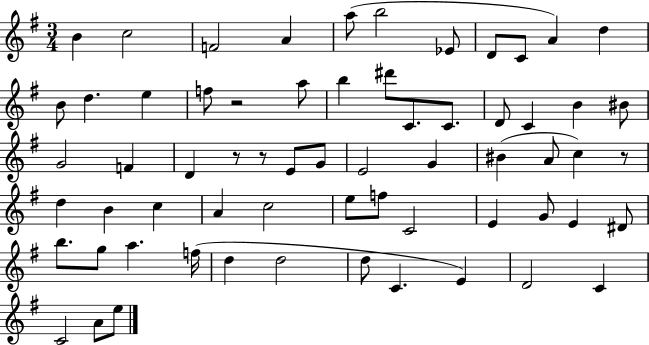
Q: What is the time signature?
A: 3/4